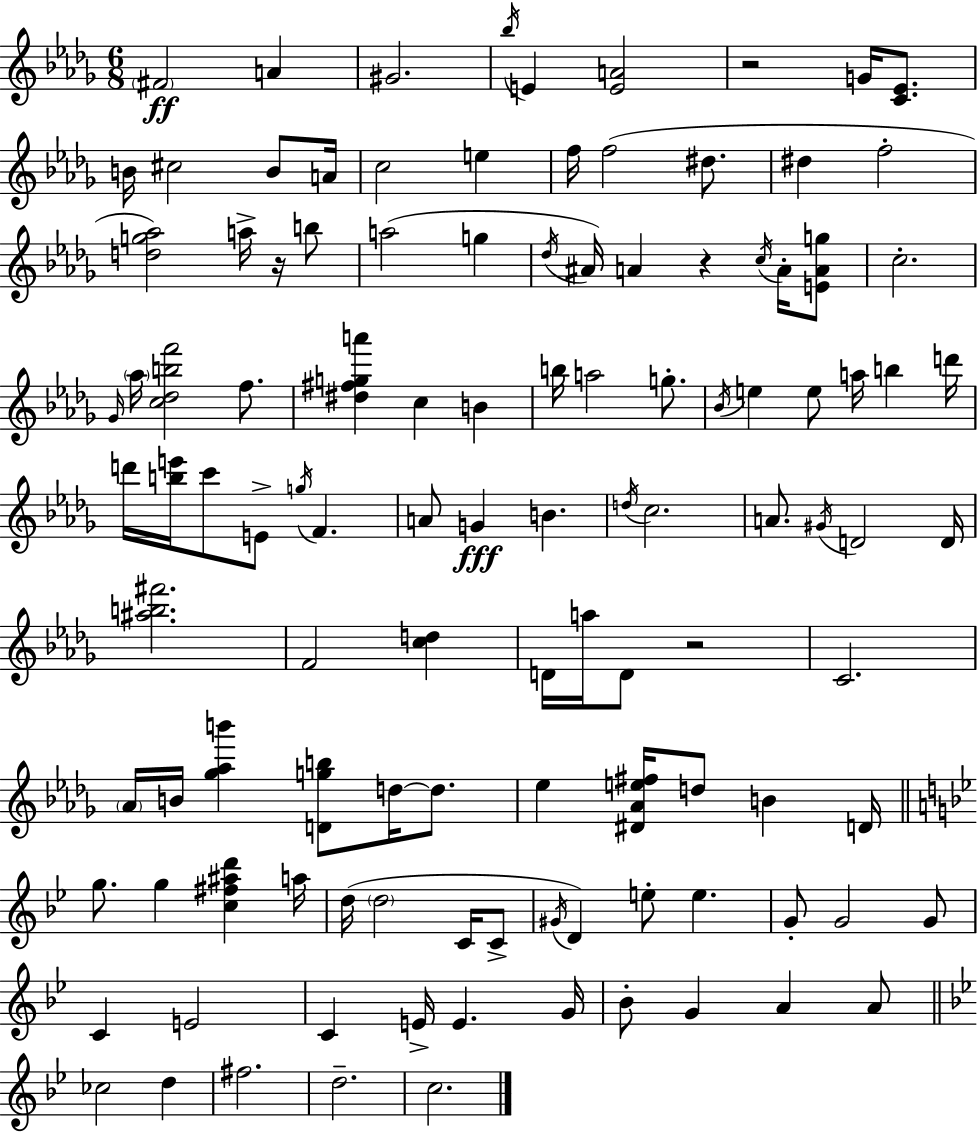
{
  \clef treble
  \numericTimeSignature
  \time 6/8
  \key bes \minor
  \parenthesize fis'2\ff a'4 | gis'2. | \acciaccatura { bes''16 } e'4 <e' a'>2 | r2 g'16 <c' ees'>8. | \break b'16 cis''2 b'8 a'16 | c''2 e''4 | f''16 f''2( dis''8. | dis''4 f''2-. | \break <d'' g'' aes''>2) a''16-> r16 b''8 | a''2( g''4 | \acciaccatura { des''16 }) ais'16 a'4 r4 \acciaccatura { c''16 } a'16-. <e' a' g''>8 | c''2.-. | \break \grace { ges'16 } \parenthesize aes''16 <c'' des'' b'' f'''>2 f''8. | <dis'' fis'' g'' a'''>4 c''4 b'4 | b''16 a''2 g''8.-. | \acciaccatura { bes'16 } e''4 e''8 a''16 b''4 d'''16 | \break d'''16 <b'' e'''>16 c'''8 e'8-> \acciaccatura { g''16 } f'4. | a'8 g'4\fff b'4. | \acciaccatura { d''16 } c''2. | a'8. \acciaccatura { gis'16 } d'2 d'16 | \break <ais'' b'' fis'''>2. | f'2 <c'' d''>4 | d'16 a''16 d'8 r2 | c'2. | \break \parenthesize aes'16 b'16 <ges'' aes'' b'''>4 <d' g'' b''>8 d''16~ d''8. | ees''4 <dis' aes' e'' fis''>16 d''8 b'4 d'16 | \bar "||" \break \key g \minor g''8. g''4 <c'' fis'' ais'' d'''>4 a''16 | d''16( \parenthesize d''2 c'16 c'8-> | \acciaccatura { gis'16 }) d'4 e''8-. e''4. | g'8-. g'2 g'8 | \break c'4 e'2 | c'4 e'16-> e'4. g'16 | bes'8-. g'4 a'4 a'8 | \bar "||" \break \key bes \major ces''2 d''4 | fis''2. | d''2.-- | c''2. | \break \bar "|."
}